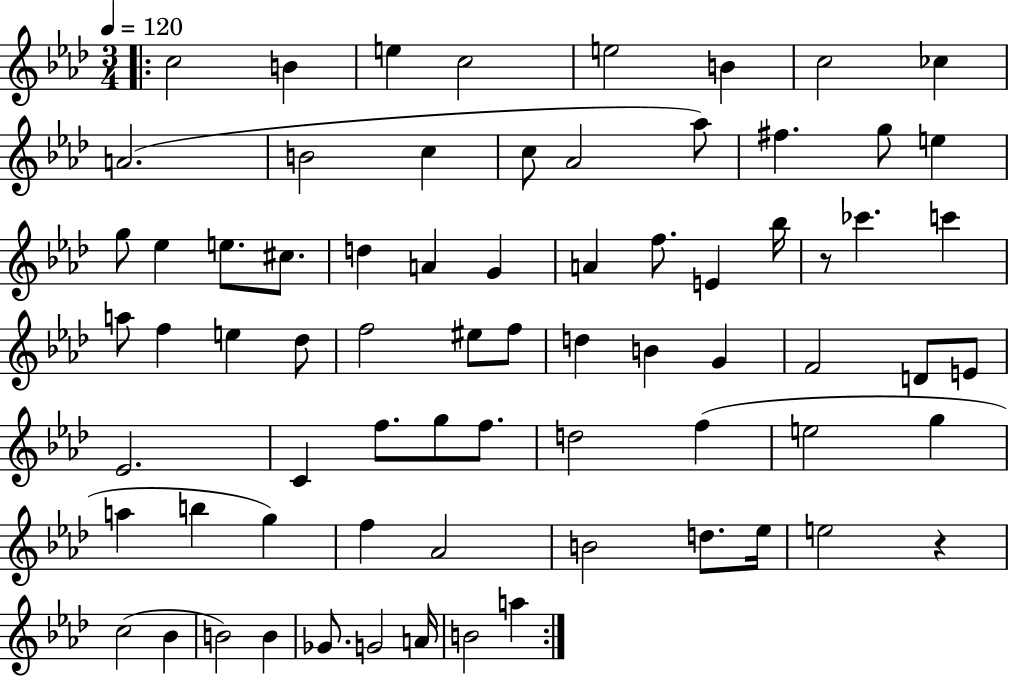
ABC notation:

X:1
T:
M:3/4
L:1/8
Q:1/4=120
K:Ab
|: c4 =B2 | =e2 c4 | =e4 =B2 | c4 _c2 |
(=A6 | =B4 c2 | c A4 a) | ^f3 g =e2 |
g e2 =e3/2 ^c3/2 | =d2 =A2 G2 | =A2 f3/2 =E2 b/2 | z _c'3 =c'2 |
=a f2 =e2 d | f4 ^e f | =d2 =B2 G2 | F4 =D =E |
E6 | C2 f3/2 g f3/2 | =d4 (f2 | =e4 g2 |
=a2 =b2 g2) | f2 A4 | =B4 =d3/2 e/2 | =e4 z2 |
(c4 B2 | =B4) =B2 | _G3/2 =G4 =A/2 | =B4 =a2 :|